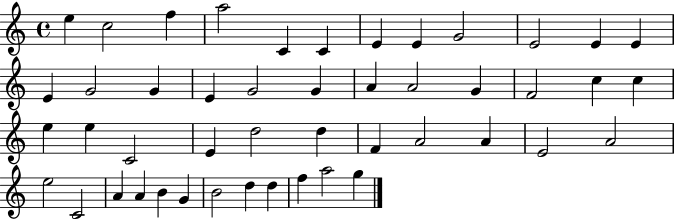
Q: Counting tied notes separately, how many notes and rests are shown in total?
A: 47